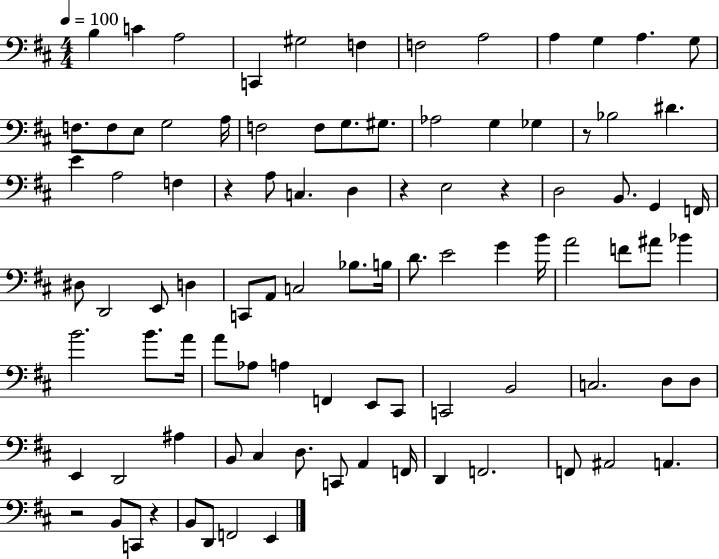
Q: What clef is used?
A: bass